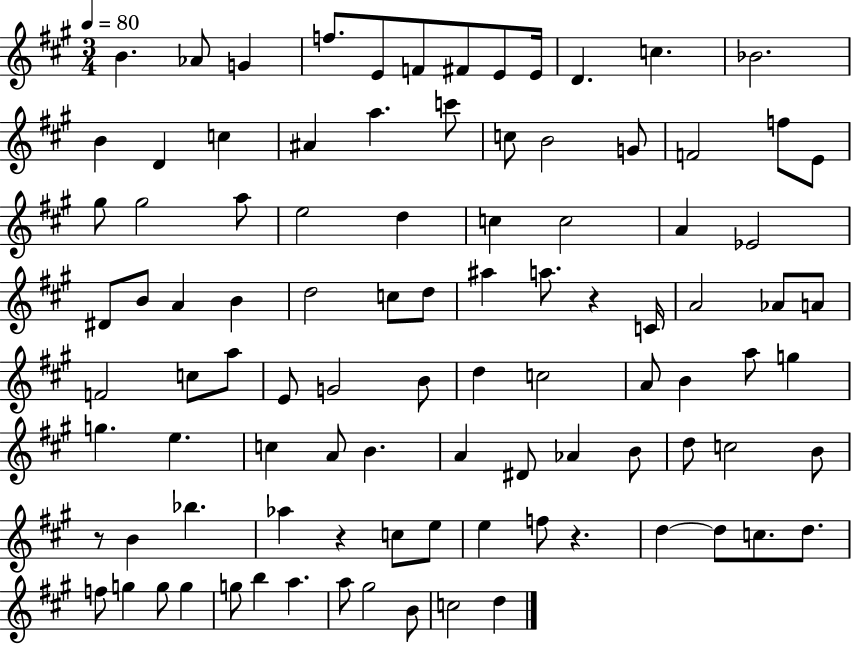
B4/q. Ab4/e G4/q F5/e. E4/e F4/e F#4/e E4/e E4/s D4/q. C5/q. Bb4/h. B4/q D4/q C5/q A#4/q A5/q. C6/e C5/e B4/h G4/e F4/h F5/e E4/e G#5/e G#5/h A5/e E5/h D5/q C5/q C5/h A4/q Eb4/h D#4/e B4/e A4/q B4/q D5/h C5/e D5/e A#5/q A5/e. R/q C4/s A4/h Ab4/e A4/e F4/h C5/e A5/e E4/e G4/h B4/e D5/q C5/h A4/e B4/q A5/e G5/q G5/q. E5/q. C5/q A4/e B4/q. A4/q D#4/e Ab4/q B4/e D5/e C5/h B4/e R/e B4/q Bb5/q. Ab5/q R/q C5/e E5/e E5/q F5/e R/q. D5/q D5/e C5/e. D5/e. F5/e G5/q G5/e G5/q G5/e B5/q A5/q. A5/e G#5/h B4/e C5/h D5/q